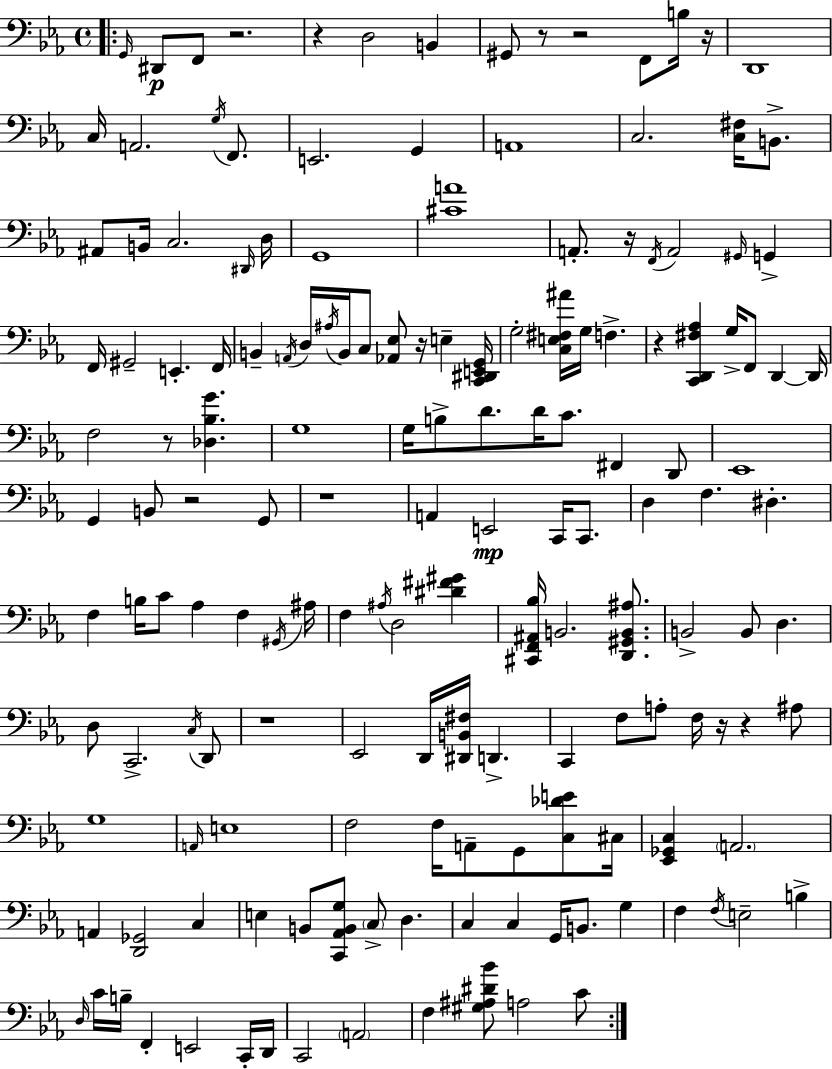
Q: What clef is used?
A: bass